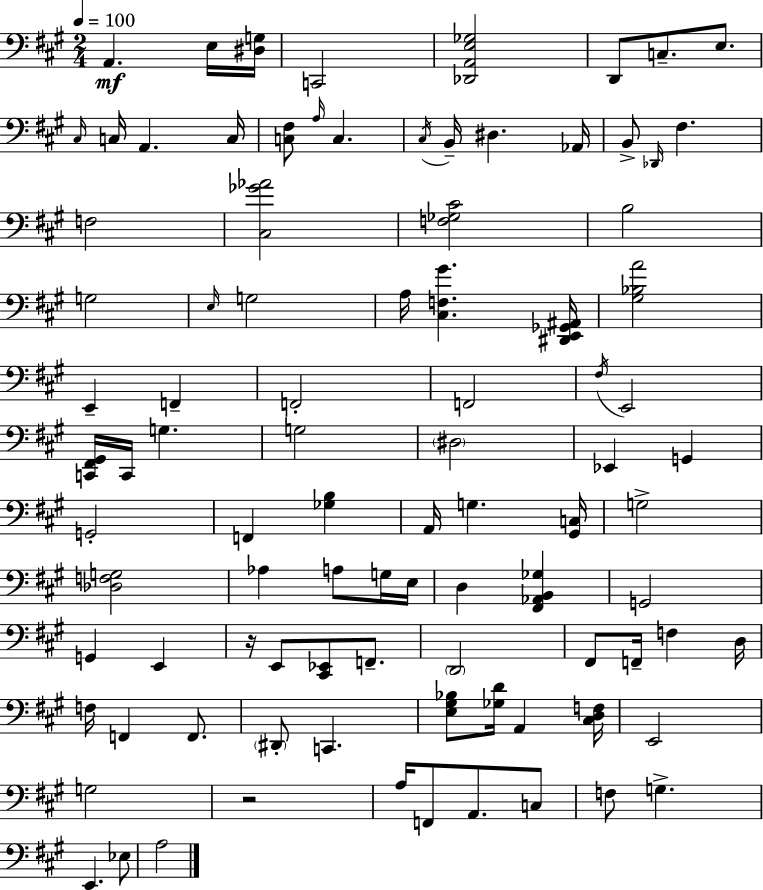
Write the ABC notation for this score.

X:1
T:
M:2/4
L:1/8
Q:1/4=100
K:A clef=bass
!mf!A,,3 E,/2 [^D,=G,]/2 | =C,,4 | [_D,,A,,E,_G,]4 | D,, !tenuto!=C,3/2 E,3/2 |
{C,/2} =C,/2 A,,3 =C,/2 | [=C,F,] {A,/2} =C,3 | {/C,/2} !tenuto!B,,/2 ^D,3 _A,,/2 | !accent!B,, {_D,,/2} F,3 |
=F,4 | [C,_G_A]4 | [=F,_G,C]4 | B,4 |
=G,4 | {E,/2} =G,4 | A,/2 [C,=F,G]3 [^D,,E,,_G,,^A,,]/2 | [G,_B,A]4 |
!tenuto!E,,2 !tenuto!=F,,2 | .=F,,4 | =F,,4 | {/F,/2} E,,4 |
[=C,,F,,G,,]/2 =C,,/2 =G,3 | =G,4 | ^D,4 | _E,,2 =G,,2 |
.=G,,4 | =F,,2 [_G,B,]2 | A,,/2 =G,3 [^G,,=C,]/2 | !accent!=G,4 |
[_D,=F,=G,]4 | _A,2 =A, =G,/2 E,/2 | D,2 [F,,_A,,B,,_G,]2 | =G,,4 |
=G,,2 E,,2 | z/2 E,, [C,,_E,,] !tenuto!=F,,3/2 | D,,4 | F,, !tenuto!=F,,/2 =F,2 D,/2 |
=F,/2 =F,,2 =F,,3/2 | .^D,, =C,,3 | [E,G,_B,] [_G,D]/2 A,,2 [C,D,=F,]/2 | E,,4 |
=G,4 | z4 | A,/2 =F,, A,,3/2 =C, | =F, !accent!=G,3 |
E,,3 _E, | A,4 |]